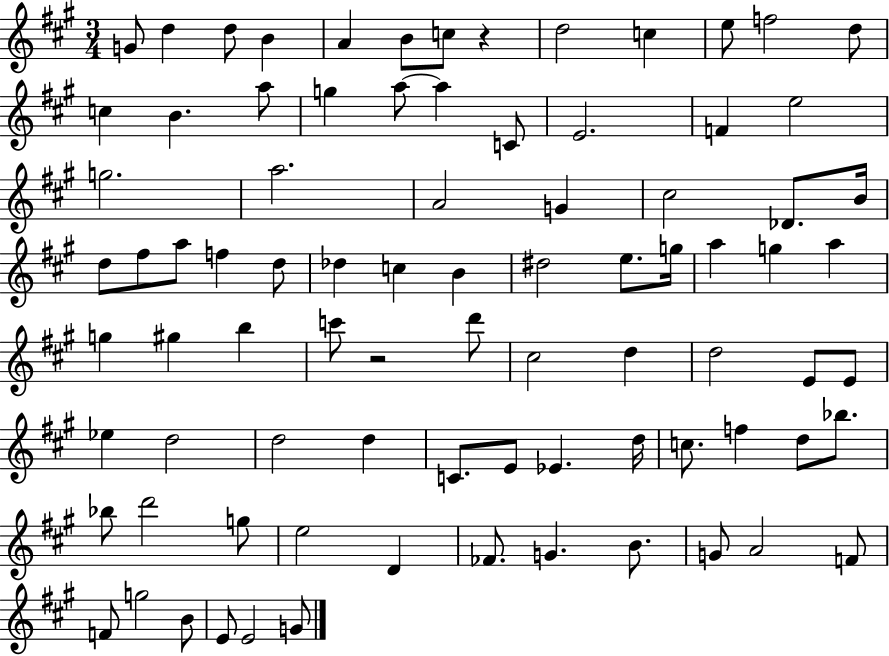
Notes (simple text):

G4/e D5/q D5/e B4/q A4/q B4/e C5/e R/q D5/h C5/q E5/e F5/h D5/e C5/q B4/q. A5/e G5/q A5/e A5/q C4/e E4/h. F4/q E5/h G5/h. A5/h. A4/h G4/q C#5/h Db4/e. B4/s D5/e F#5/e A5/e F5/q D5/e Db5/q C5/q B4/q D#5/h E5/e. G5/s A5/q G5/q A5/q G5/q G#5/q B5/q C6/e R/h D6/e C#5/h D5/q D5/h E4/e E4/e Eb5/q D5/h D5/h D5/q C4/e. E4/e Eb4/q. D5/s C5/e. F5/q D5/e Bb5/e. Bb5/e D6/h G5/e E5/h D4/q Fb4/e. G4/q. B4/e. G4/e A4/h F4/e F4/e G5/h B4/e E4/e E4/h G4/e